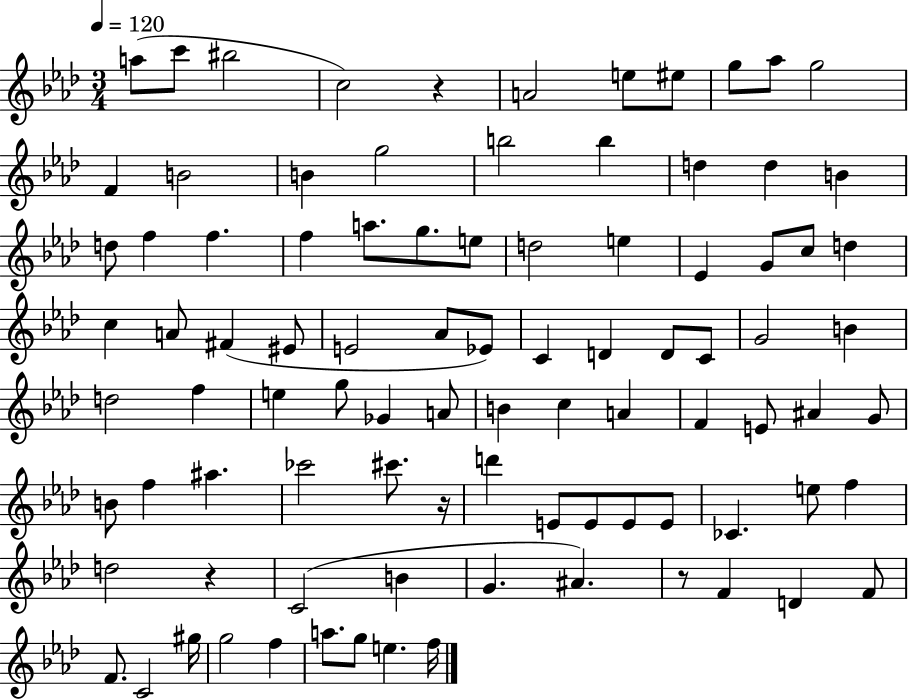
{
  \clef treble
  \numericTimeSignature
  \time 3/4
  \key aes \major
  \tempo 4 = 120
  a''8( c'''8 bis''2 | c''2) r4 | a'2 e''8 eis''8 | g''8 aes''8 g''2 | \break f'4 b'2 | b'4 g''2 | b''2 b''4 | d''4 d''4 b'4 | \break d''8 f''4 f''4. | f''4 a''8. g''8. e''8 | d''2 e''4 | ees'4 g'8 c''8 d''4 | \break c''4 a'8 fis'4( eis'8 | e'2 aes'8 ees'8) | c'4 d'4 d'8 c'8 | g'2 b'4 | \break d''2 f''4 | e''4 g''8 ges'4 a'8 | b'4 c''4 a'4 | f'4 e'8 ais'4 g'8 | \break b'8 f''4 ais''4. | ces'''2 cis'''8. r16 | d'''4 e'8 e'8 e'8 e'8 | ces'4. e''8 f''4 | \break d''2 r4 | c'2( b'4 | g'4. ais'4.) | r8 f'4 d'4 f'8 | \break f'8. c'2 gis''16 | g''2 f''4 | a''8. g''8 e''4. f''16 | \bar "|."
}